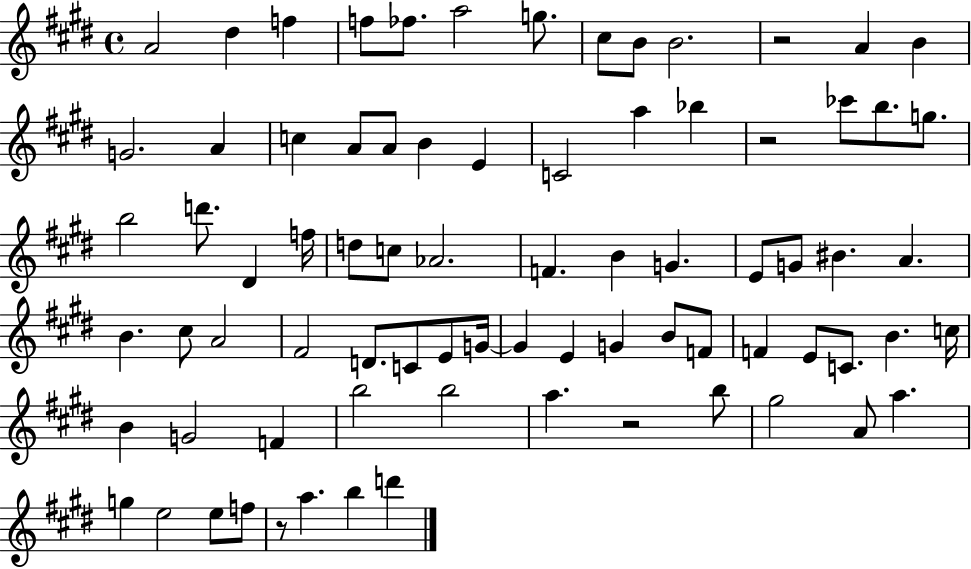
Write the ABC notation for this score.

X:1
T:
M:C
L:1/8
K:E
A4 d2 =f2 | =f _f3/2 a4 =g3/2 | c B B6 | z4 A2 B2 |
=G6 A2 | =c2 A A B2 E2 | =C4 a2 _b2 | z4 _c' b3/2 =g3/2 |
b4 =d'3/2 ^D2 =f/2 | =d =c _A6 | =F3 B2 =G3 | E =G ^B3 A3 |
B3 c A4 | F4 =D3/2 =C E =G/2- | =G2 E2 =G2 B =F | =F2 E =C3/2 B3 =c/2 |
B2 =G4 =F2 | b4 b4 | a3 z4 b | g4 A a3 |
=g2 e4 e =f | z a3 b2 =d'2 |]